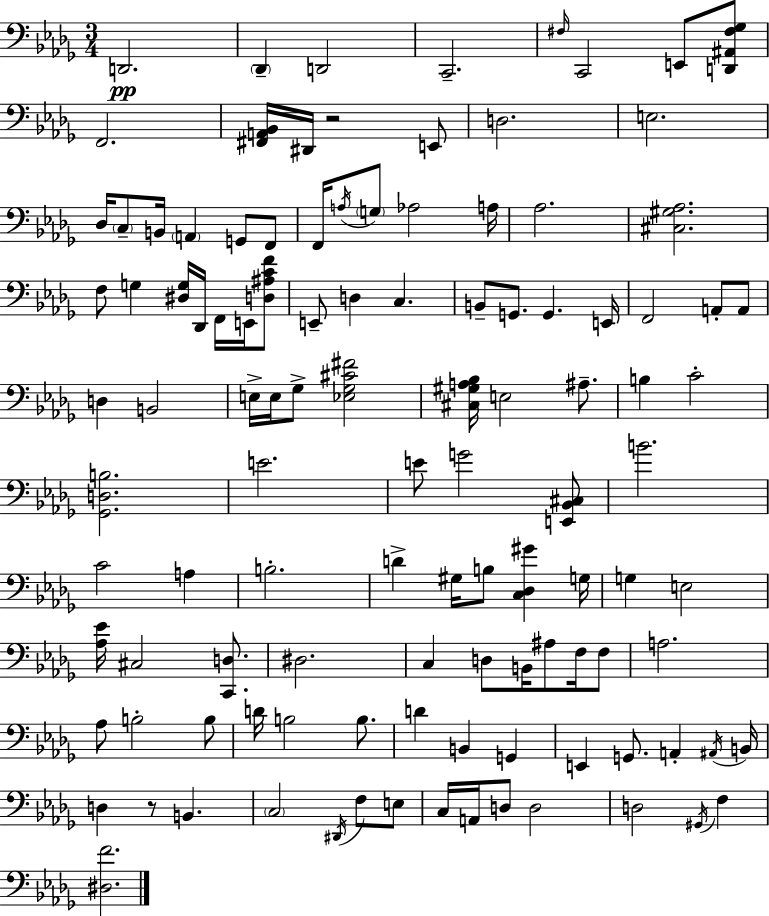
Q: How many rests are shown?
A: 2